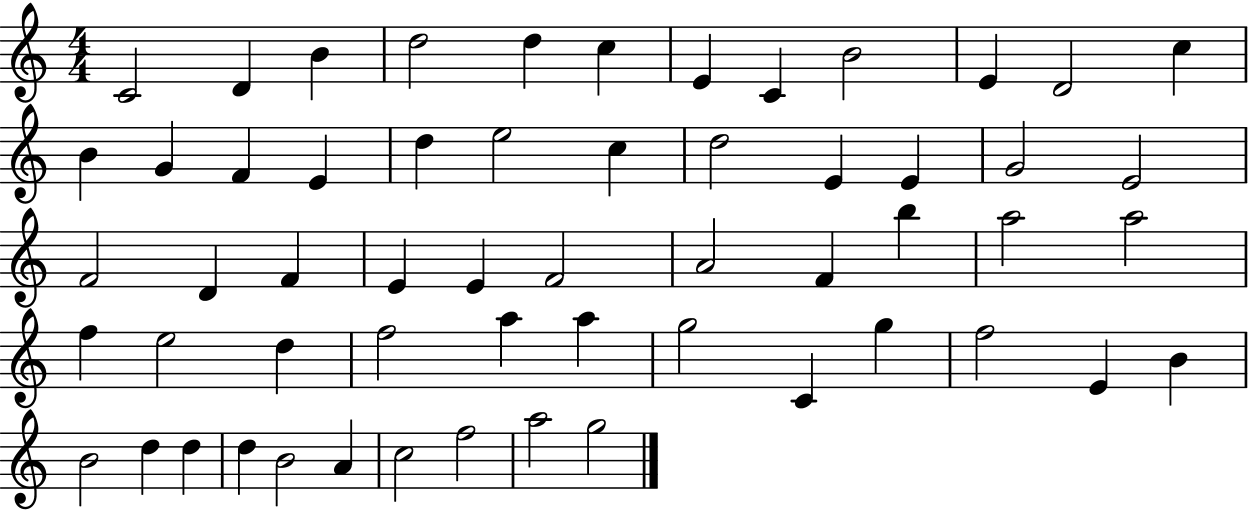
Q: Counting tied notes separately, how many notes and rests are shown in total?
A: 57